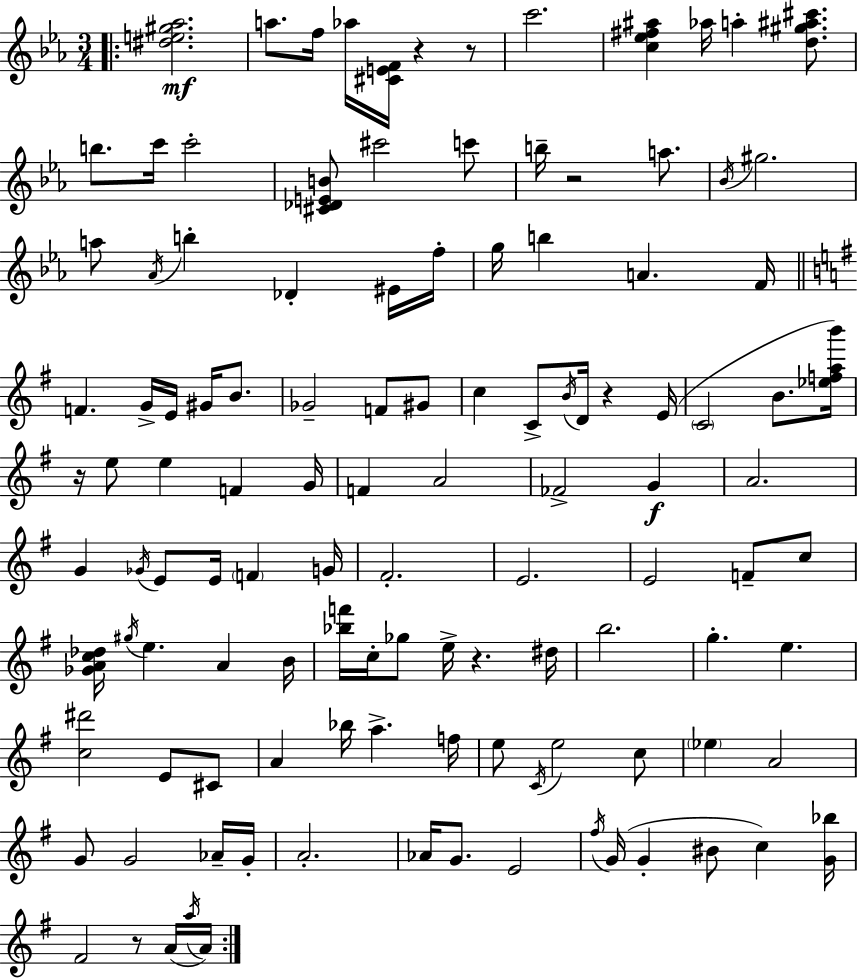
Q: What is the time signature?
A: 3/4